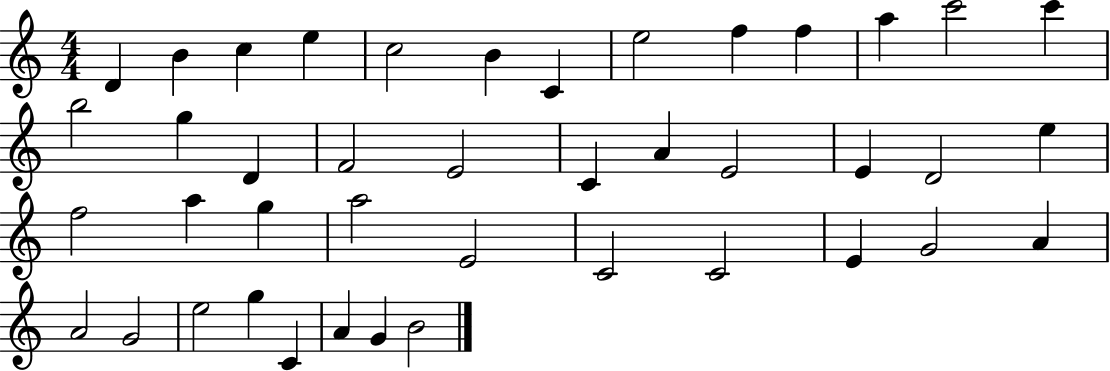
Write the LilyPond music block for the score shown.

{
  \clef treble
  \numericTimeSignature
  \time 4/4
  \key c \major
  d'4 b'4 c''4 e''4 | c''2 b'4 c'4 | e''2 f''4 f''4 | a''4 c'''2 c'''4 | \break b''2 g''4 d'4 | f'2 e'2 | c'4 a'4 e'2 | e'4 d'2 e''4 | \break f''2 a''4 g''4 | a''2 e'2 | c'2 c'2 | e'4 g'2 a'4 | \break a'2 g'2 | e''2 g''4 c'4 | a'4 g'4 b'2 | \bar "|."
}